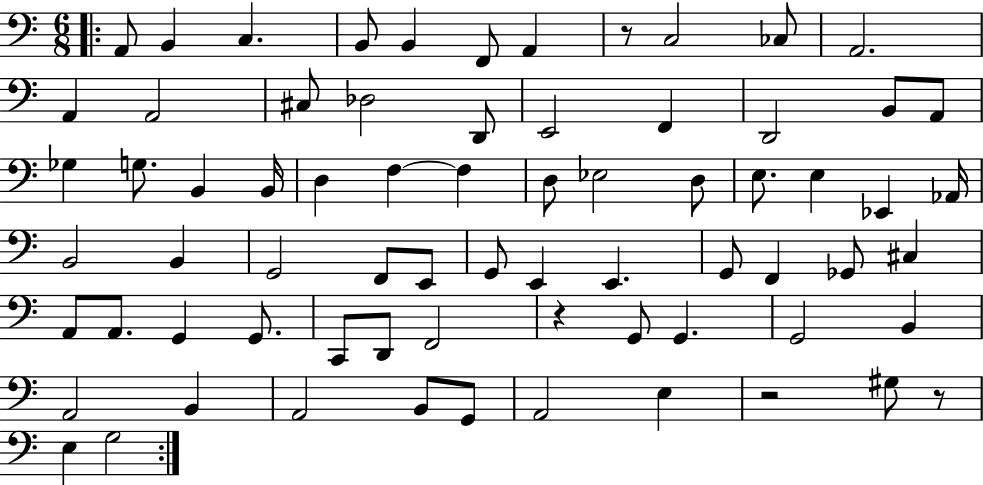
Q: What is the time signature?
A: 6/8